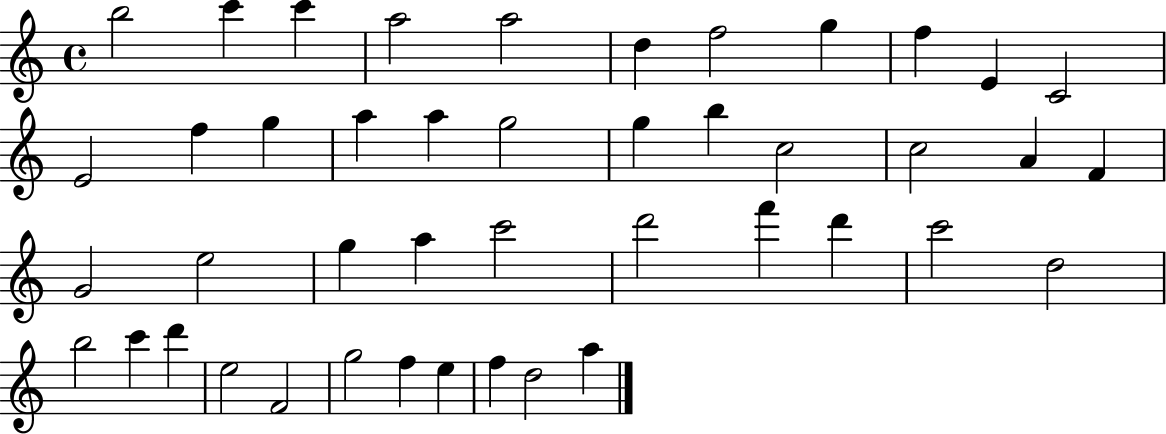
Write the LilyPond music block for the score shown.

{
  \clef treble
  \time 4/4
  \defaultTimeSignature
  \key c \major
  b''2 c'''4 c'''4 | a''2 a''2 | d''4 f''2 g''4 | f''4 e'4 c'2 | \break e'2 f''4 g''4 | a''4 a''4 g''2 | g''4 b''4 c''2 | c''2 a'4 f'4 | \break g'2 e''2 | g''4 a''4 c'''2 | d'''2 f'''4 d'''4 | c'''2 d''2 | \break b''2 c'''4 d'''4 | e''2 f'2 | g''2 f''4 e''4 | f''4 d''2 a''4 | \break \bar "|."
}